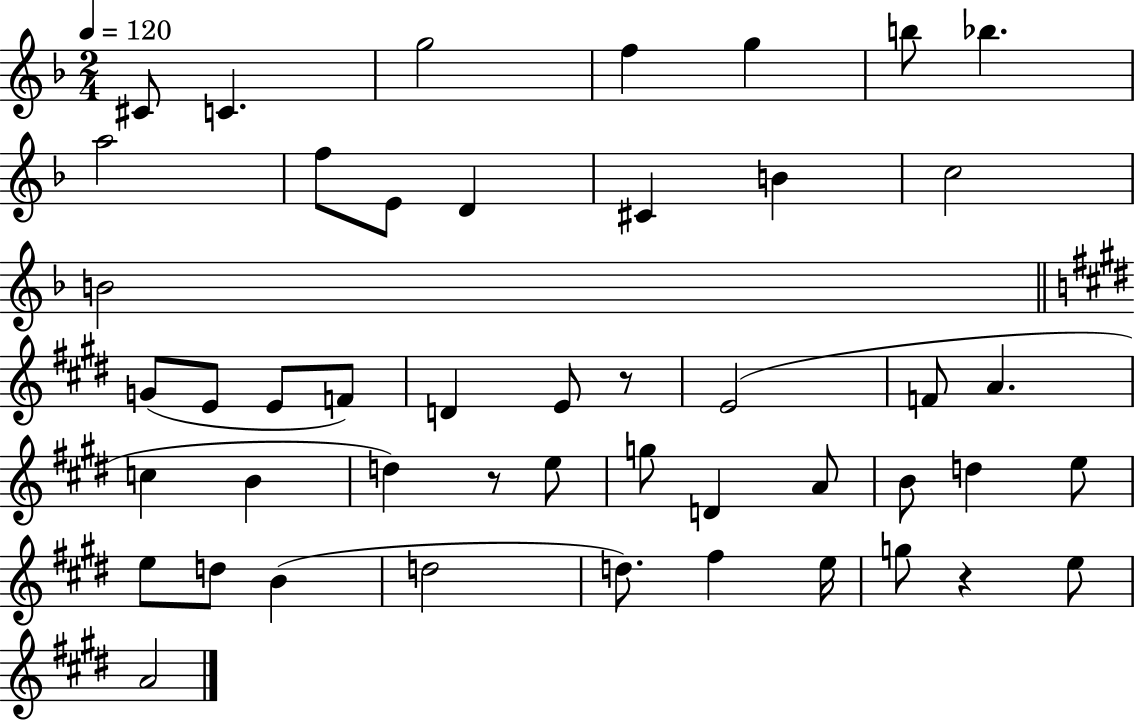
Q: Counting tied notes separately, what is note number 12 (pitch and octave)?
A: C#4